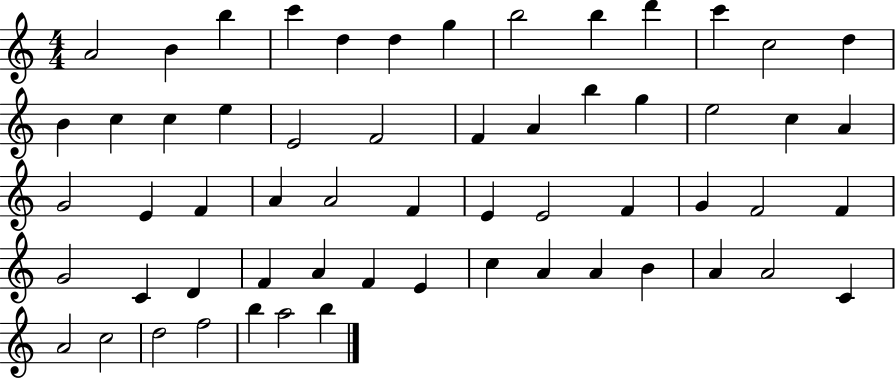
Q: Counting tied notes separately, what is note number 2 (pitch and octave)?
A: B4